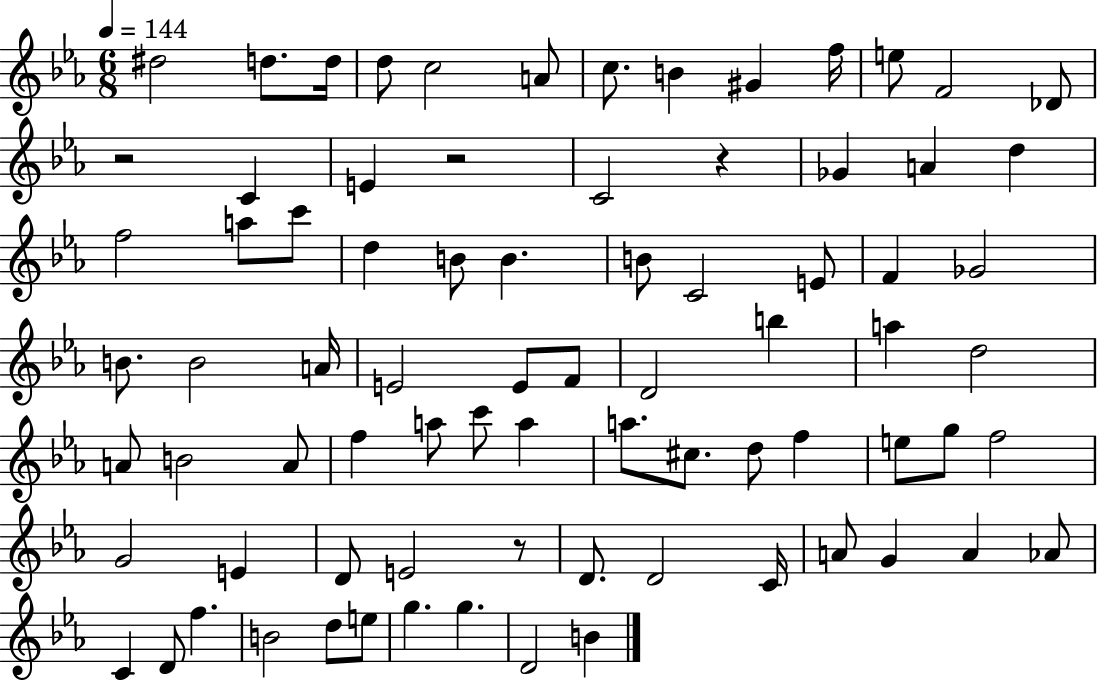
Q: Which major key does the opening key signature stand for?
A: Eb major